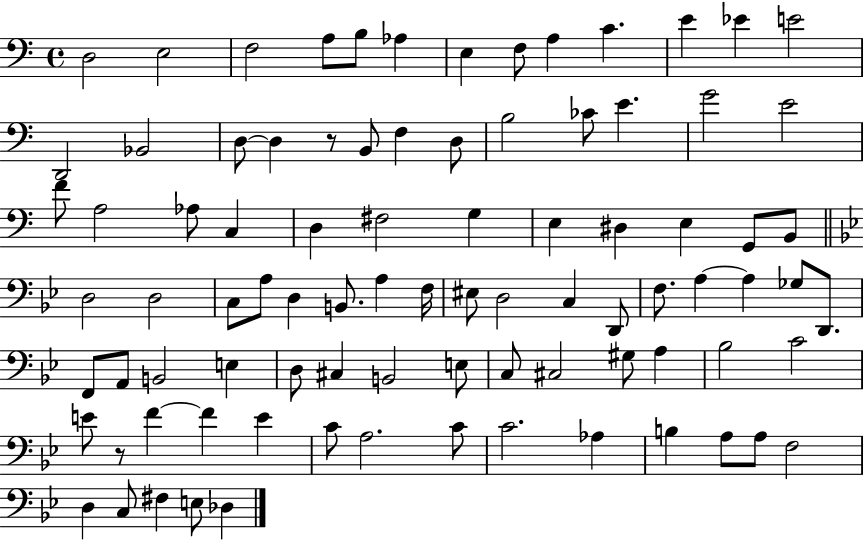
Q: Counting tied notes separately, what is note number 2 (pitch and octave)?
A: E3